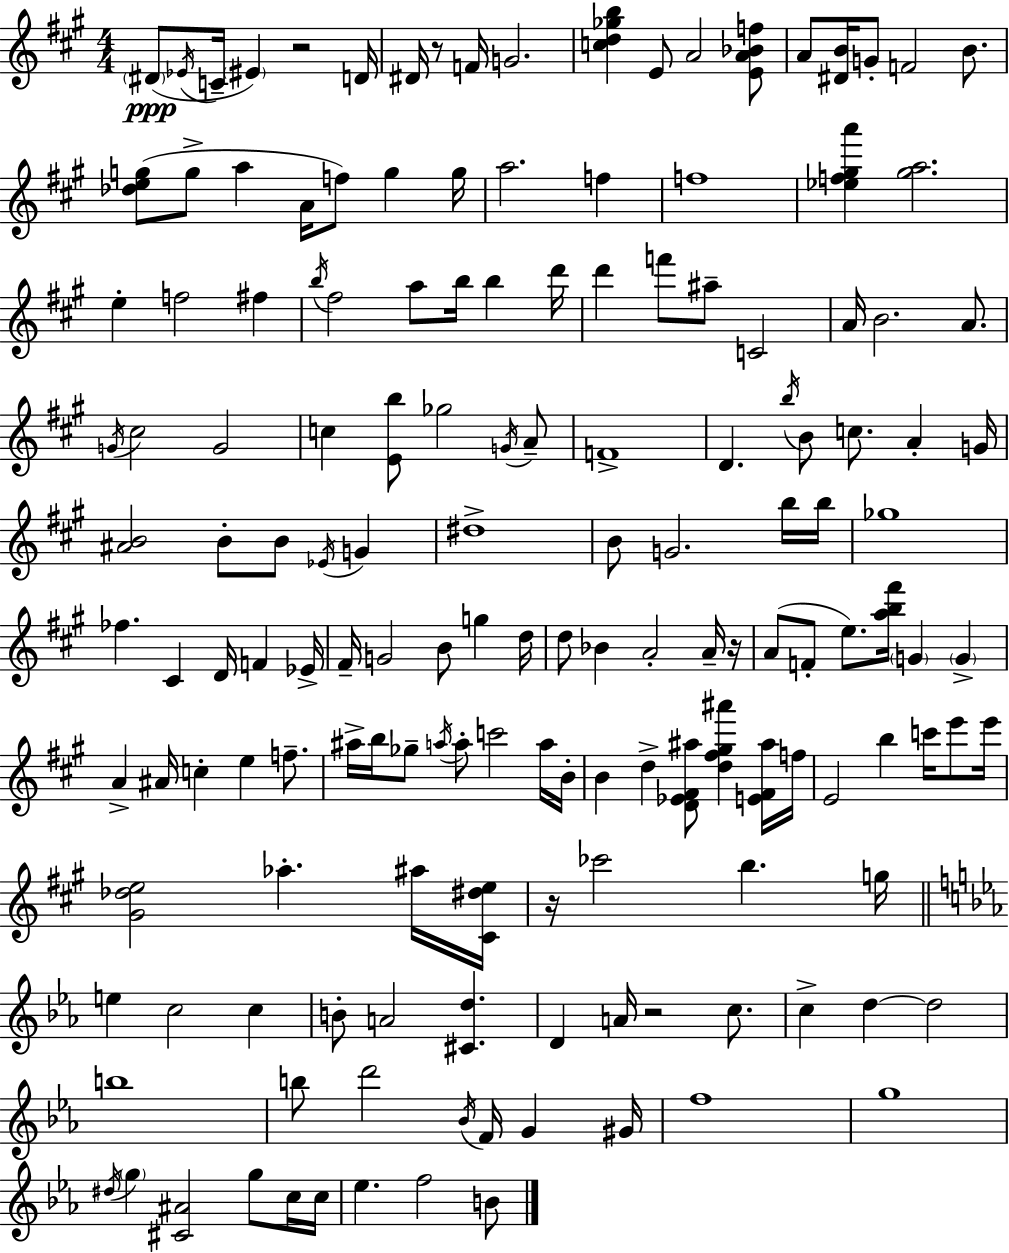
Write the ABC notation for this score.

X:1
T:
M:4/4
L:1/8
K:A
(!ppp!^D {/_E/2} !tenuto!=C/2 ^E2) z4 =D/2 | ^D/2 z =F/2 =G6 | [=cd_gb]2 E A4 [EA_B=f] | A [^DB]/2 .=G =F4 B3/2 |
([_de=g] !accent!=g a2 A/2 =f) =g2 =g/2 | a6 =f2 | =f8 | [_e=fga']2 [ga]6 |
.e2 =f4 ^f2 | {/b/2} f4 a b/2 b2 d'/2 | d'2 =f' !tenuto!^a =C4 | A/2 B6 A3/2 |
{/=G/2} c4 =G4 | =c2 [Eb] _g4 {/=G/2} !tenuto!A | !accent!=F8 | D3 {/b/2} B =c3/2 .A2 =G/2 |
[^AB]4 .B B {/_E/2} =G2 | !accent!^d8 | B =G6 b/2 b/2 | _g8 |
_f3 C2 D/2 =F2 !accent!_E/2 | !tenuto!F/2 =G4 B =g2 d/2 | d _B2 .A4 !tenuto!A/2 z/2 | (A .=F e3/2) [ab^f']/2 =G2 !accent!=G2 |
!accent!A2 ^A/2 .=c2 e2 !tenuto!=f3/2 | !accent!^a/2 b/2 !tenuto!_g {/=a/2} .=a =c'4 =a/2 .B/2 | B2 !accent!d2 [D_EF^a] [dfg^a']2 [=EF^a]/2 =f/2 | E4 b2 =c'/2 e' e'/2 |
[G_de]4 ._a3 ^a/2 [C^de]/2 | z/2 _c'4 b3 =g/2 ||
K:Eb
=e2 c4 c2 | .=B =A4 [^Cd]3 | D2 =A/2 z4 c3/2 | !accent!c2 d2- d4 |
=b8 | =b d'4 {/_B/2} F/2 G2 ^G/2 | f8 | g8 |
{/^d/2} g2 [^C^A]4 g =c/2 =c/2 | e3 f4 =B |]